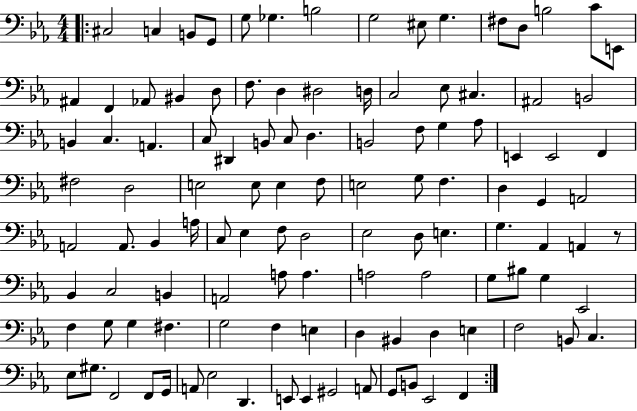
X:1
T:
M:4/4
L:1/8
K:Eb clef=bass
|: ^C,4 =C,2 =B,, G,, | G, _G,3 =B,4 | G,4 ^E, G,3 | ^F, D, =B,4 C =E,, |
^A,,2 F,,2 _A,, ^B,,2 D, | F,3/2 D,2 ^D,4 =D,/2 | C,4 E, ^C,3 | ^A,,4 =B,,4 |
=B,,2 C,3 =A,,3 | C, ^D,,2 =B,, C, =D,3 | =B,,4 F, G,2 A, | =E,,2 =E,,4 F,,2 |
^F,4 D,4 | =E,4 =E, =E,2 F, | =E,4 G, F,3 | D,2 G,,2 =A,,4 |
=A,,4 =A,,3/2 B,,2 =A,/2 | C, E,2 F, D,4 | E,4 D, =E,3 | G,3 A,,2 =A,,2 z |
B,,2 C,4 =B,,2 | =A,,4 =A, =A,3 | =A,4 =A,4 | G, ^B, G,2 E,,4 |
F,2 G, G,2 ^F,3 | G,4 F,2 =E,2 | D,2 ^B,,2 D,2 =E,2 | F,4 =B,, C,3 |
E, ^G,3/2 F,,4 F,, =G,,/2 | =A,, E,4 D,,3 | =E,, =E,,2 ^G,,4 =A,, | G,, =B,, E,,4 F,,2 :|